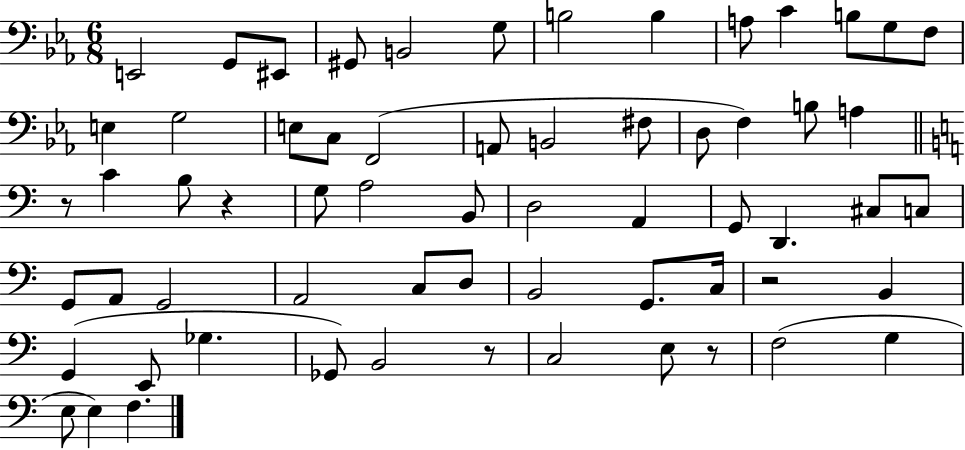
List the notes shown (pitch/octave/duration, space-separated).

E2/h G2/e E#2/e G#2/e B2/h G3/e B3/h B3/q A3/e C4/q B3/e G3/e F3/e E3/q G3/h E3/e C3/e F2/h A2/e B2/h F#3/e D3/e F3/q B3/e A3/q R/e C4/q B3/e R/q G3/e A3/h B2/e D3/h A2/q G2/e D2/q. C#3/e C3/e G2/e A2/e G2/h A2/h C3/e D3/e B2/h G2/e. C3/s R/h B2/q G2/q E2/e Gb3/q. Gb2/e B2/h R/e C3/h E3/e R/e F3/h G3/q E3/e E3/q F3/q.